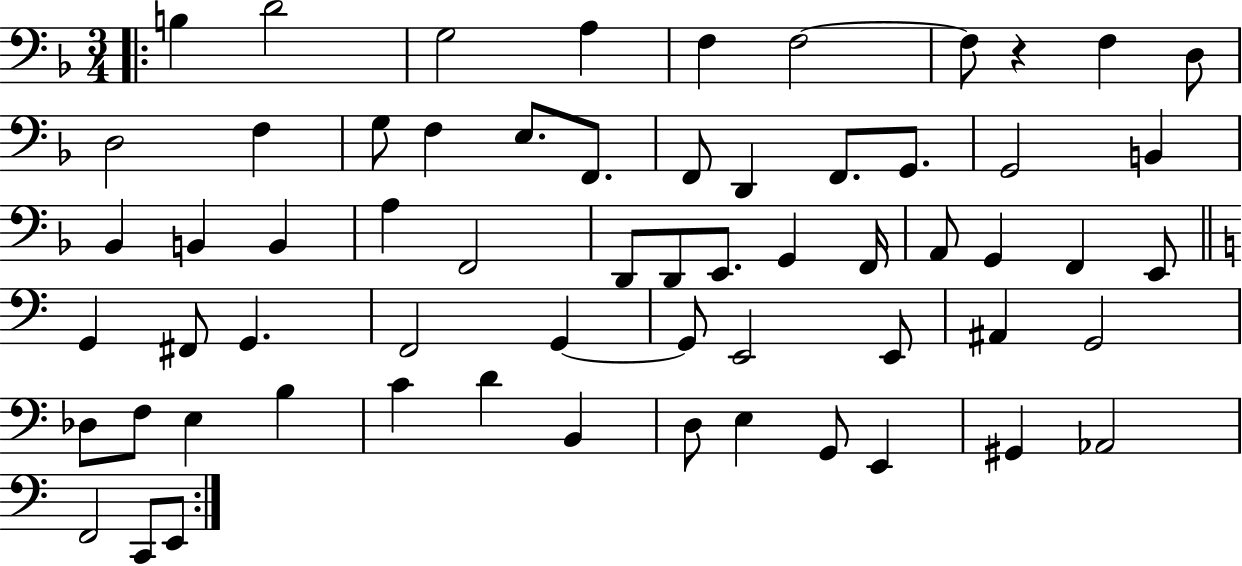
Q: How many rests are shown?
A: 1